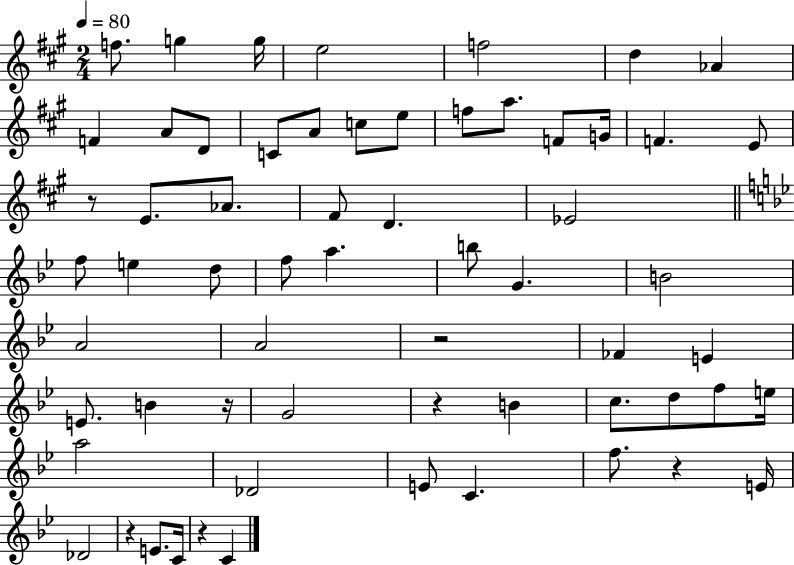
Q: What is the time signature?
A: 2/4